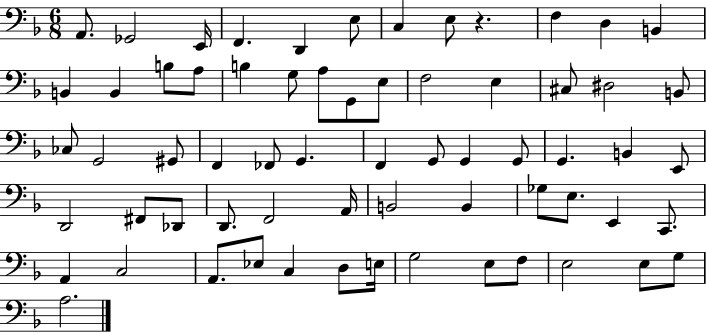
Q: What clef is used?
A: bass